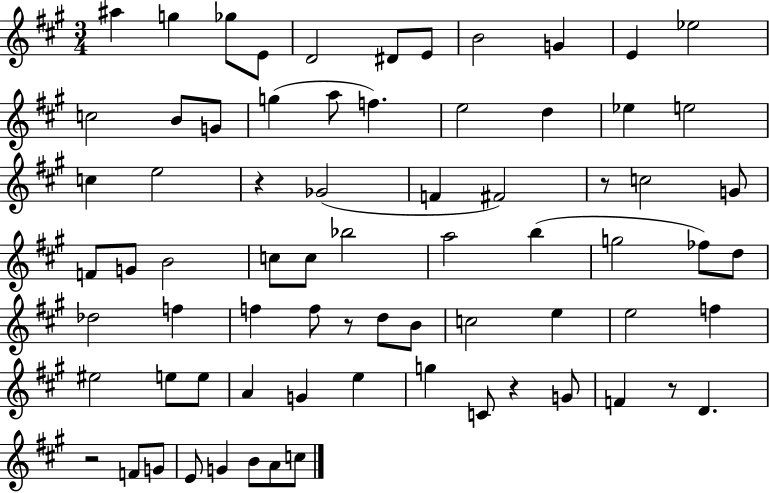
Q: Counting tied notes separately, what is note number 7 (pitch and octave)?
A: E4